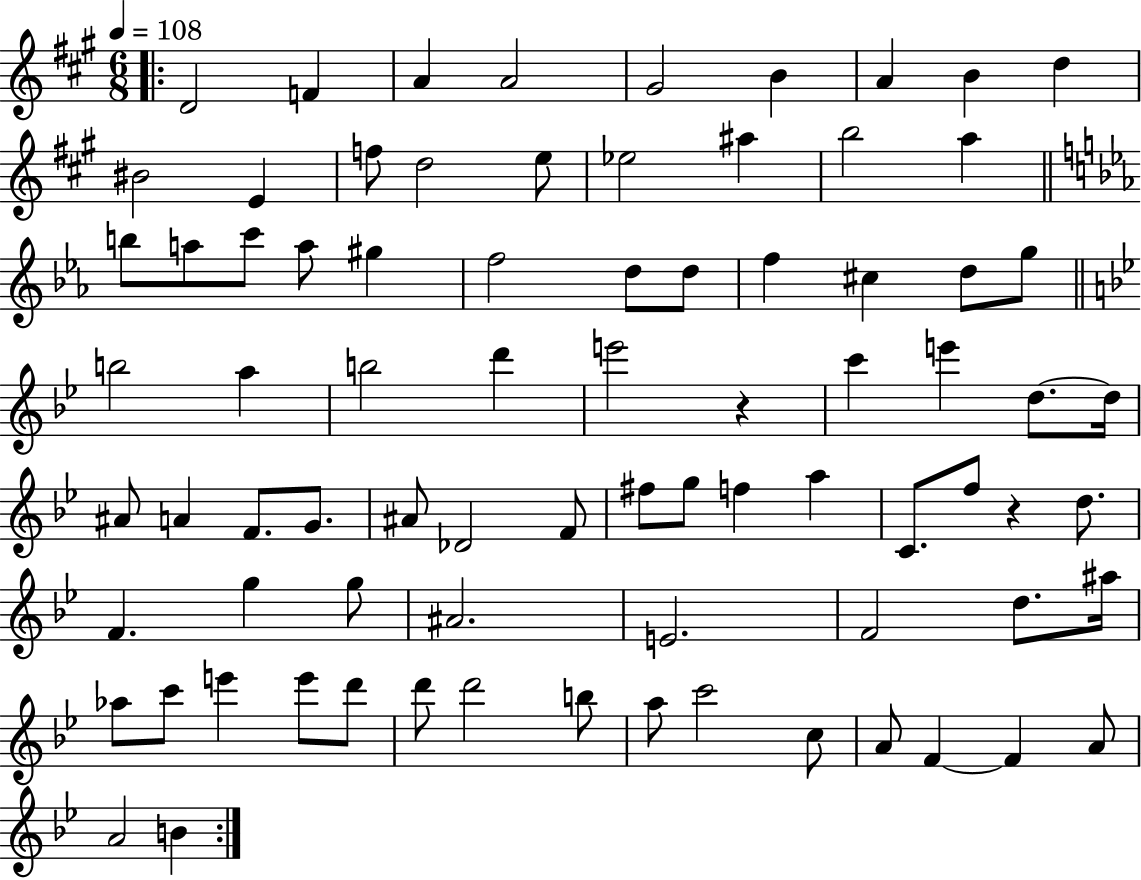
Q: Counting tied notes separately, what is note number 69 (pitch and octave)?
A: B5